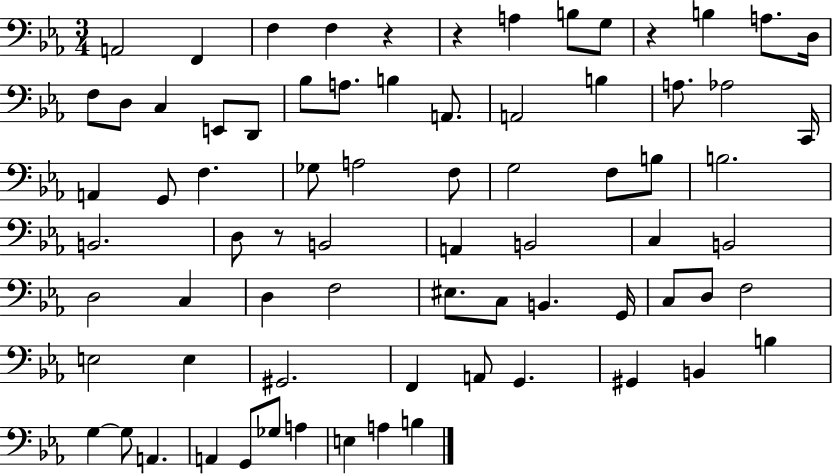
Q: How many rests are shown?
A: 4